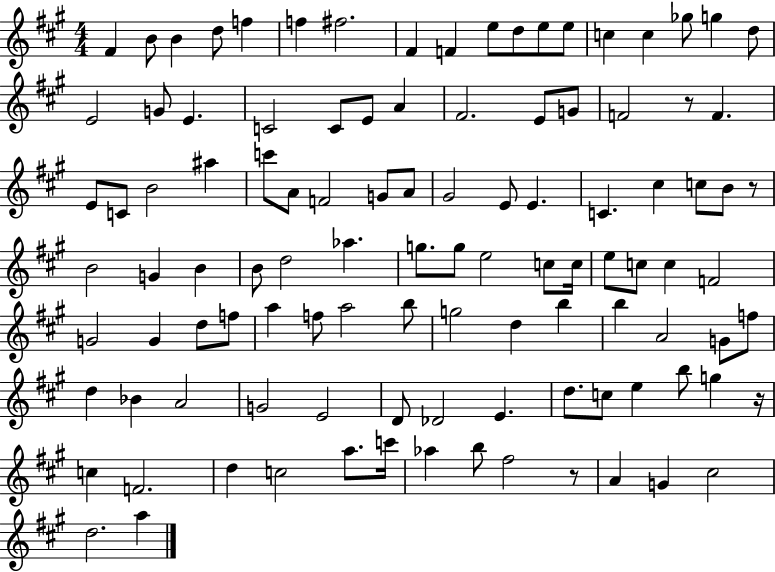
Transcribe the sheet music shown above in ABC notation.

X:1
T:
M:4/4
L:1/8
K:A
F2 B B2 d =f2 | =f2 ^f6 | F2 =F2 e d e e | =c2 =c2 _g =g2 d |
E4 =G E3 | =C4 =C E A2 | F6 E =G | =F4 z =F3 |
E =C B4 ^a2 | =c' A =F4 =G A | G4 E E3 | =C3 ^c2 =c B z |
B4 =G2 B2 | B d4 _a3 | =g3/2 =g e4 =c =c/2 | e =c =c2 =F4 |
=G4 =G2 d =f | a2 =f a4 b | =g4 d2 b2 | b2 A4 =G =f |
d2 _B2 A4 | =G4 E4 | D _D4 E3 | d3/2 =c e2 b =g2 z/2 |
=c2 =F6 | d2 =c4 a3/2 =c'/2 | _a2 b f4 z | A2 =G2 c4 |
d6 a2 |]